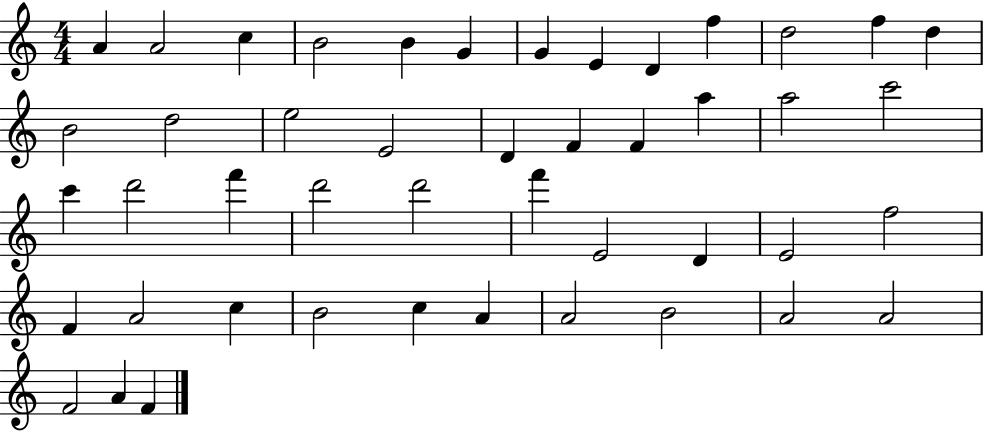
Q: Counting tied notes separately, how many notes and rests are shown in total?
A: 46